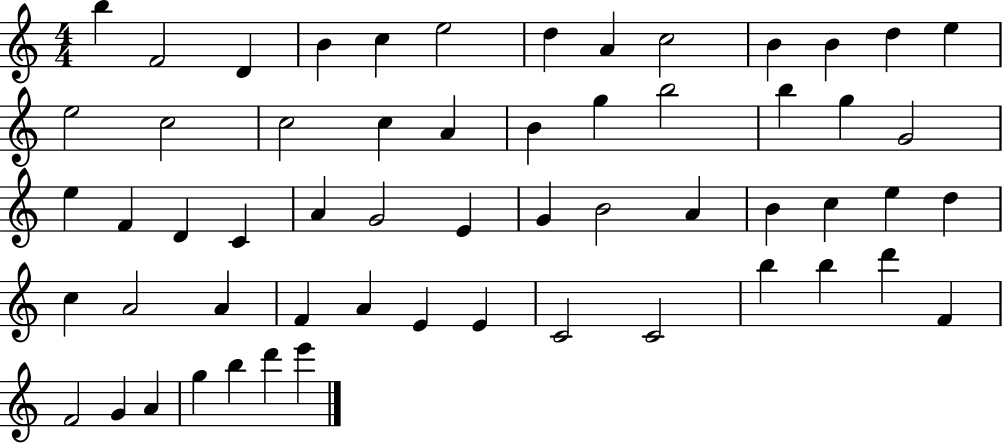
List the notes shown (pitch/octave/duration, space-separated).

B5/q F4/h D4/q B4/q C5/q E5/h D5/q A4/q C5/h B4/q B4/q D5/q E5/q E5/h C5/h C5/h C5/q A4/q B4/q G5/q B5/h B5/q G5/q G4/h E5/q F4/q D4/q C4/q A4/q G4/h E4/q G4/q B4/h A4/q B4/q C5/q E5/q D5/q C5/q A4/h A4/q F4/q A4/q E4/q E4/q C4/h C4/h B5/q B5/q D6/q F4/q F4/h G4/q A4/q G5/q B5/q D6/q E6/q